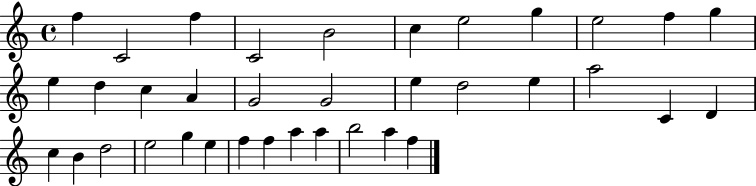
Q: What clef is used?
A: treble